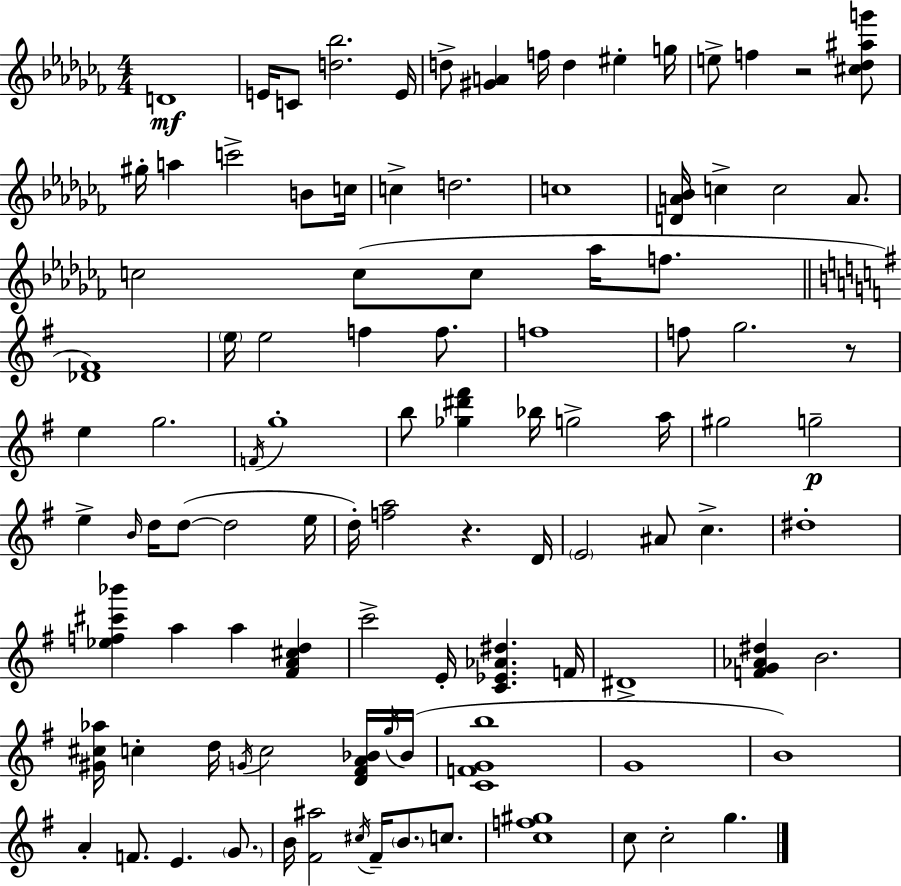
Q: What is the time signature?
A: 4/4